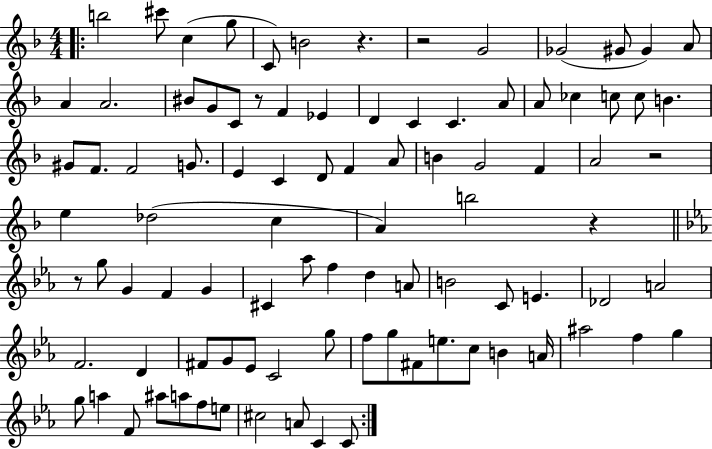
{
  \clef treble
  \numericTimeSignature
  \time 4/4
  \key f \major
  \repeat volta 2 { \bar ".|:" b''2 cis'''8 c''4( g''8 | c'8) b'2 r4. | r2 g'2 | ges'2( gis'8 gis'4) a'8 | \break a'4 a'2. | bis'8 g'8 c'8 r8 f'4 ees'4 | d'4 c'4 c'4. a'8 | a'8 ces''4 c''8 c''8 b'4. | \break gis'8 f'8. f'2 g'8. | e'4 c'4 d'8 f'4 a'8 | b'4 g'2 f'4 | a'2 r2 | \break e''4 des''2( c''4 | a'4) b''2 r4 | \bar "||" \break \key ees \major r8 g''8 g'4 f'4 g'4 | cis'4 aes''8 f''4 d''4 a'8 | b'2 c'8 e'4. | des'2 a'2 | \break f'2. d'4 | fis'8 g'8 ees'8 c'2 g''8 | f''8 g''8 fis'8 e''8. c''8 b'4 a'16 | ais''2 f''4 g''4 | \break g''8 a''4 f'8 ais''8 a''8 f''8 e''8 | cis''2 a'8 c'4 c'8 | }
}